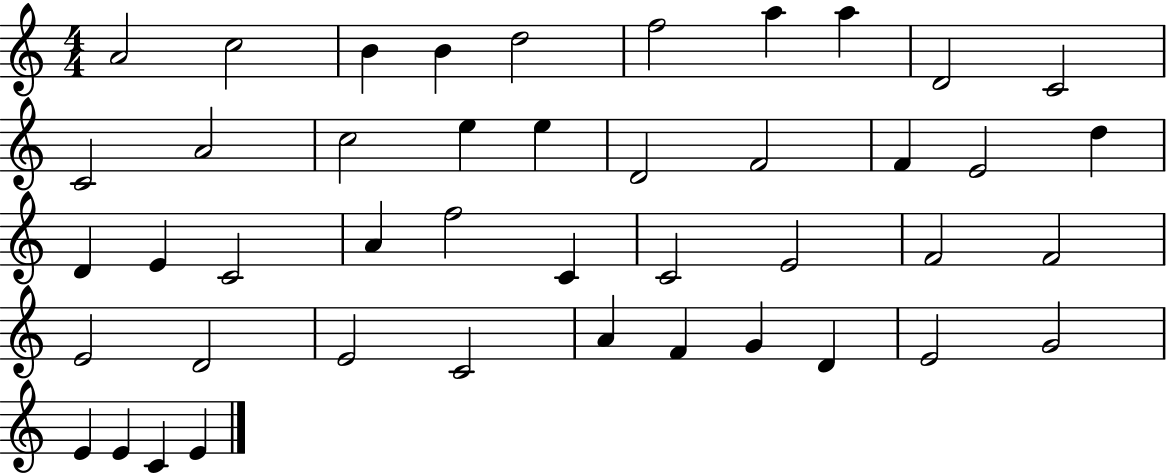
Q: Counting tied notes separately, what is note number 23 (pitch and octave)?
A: C4